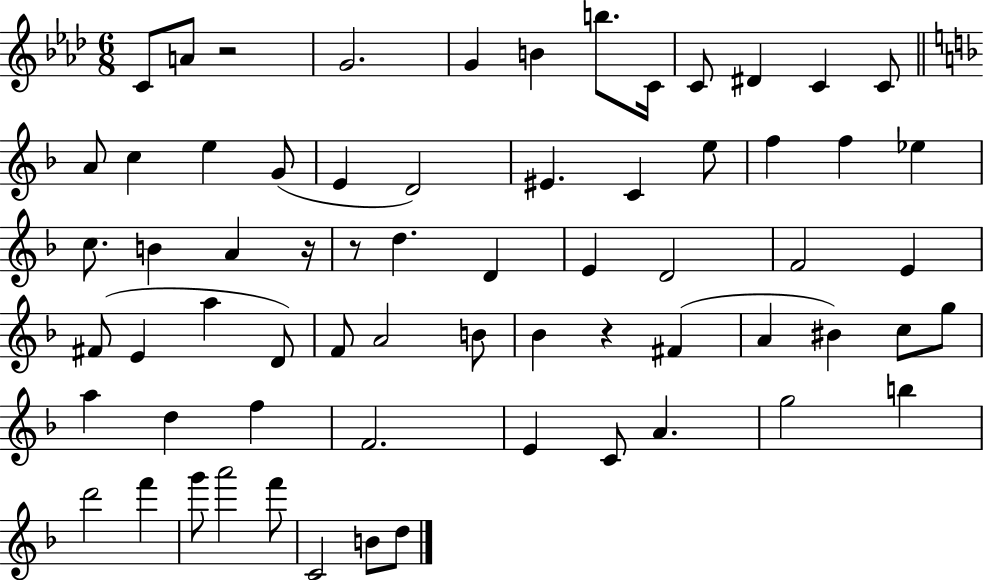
X:1
T:
M:6/8
L:1/8
K:Ab
C =A z4 | G6 | G2 =B2 =b3/2 C/2 | C ^D2 C2 C ||
K:F
A c2 e2 (G | E2 D4) | ^E3 C2 =e | f2 f2 _e2 |
c3/2 =B2 A2 z/2 | z d3 D2 | E2 D4 | F4 E2 |
(^F E2 a2 D) | F A4 =B | B2 z2 (^F2 | A2 ^B2) c g |
a2 d2 f2 | F6 | E2 C A3 | g4 =b2 |
d'4 f'2 | g' a'4 f' | C4 =B d |]